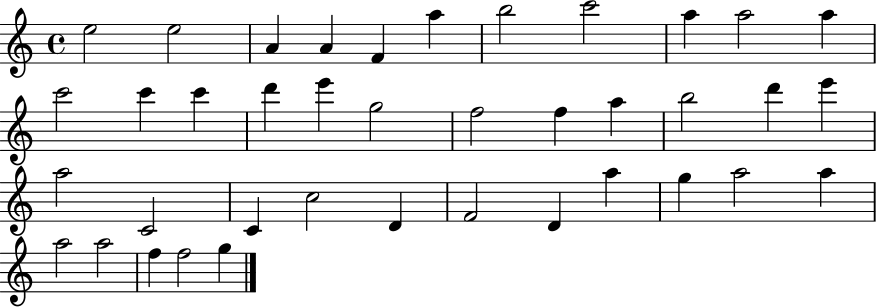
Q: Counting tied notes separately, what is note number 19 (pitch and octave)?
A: F5